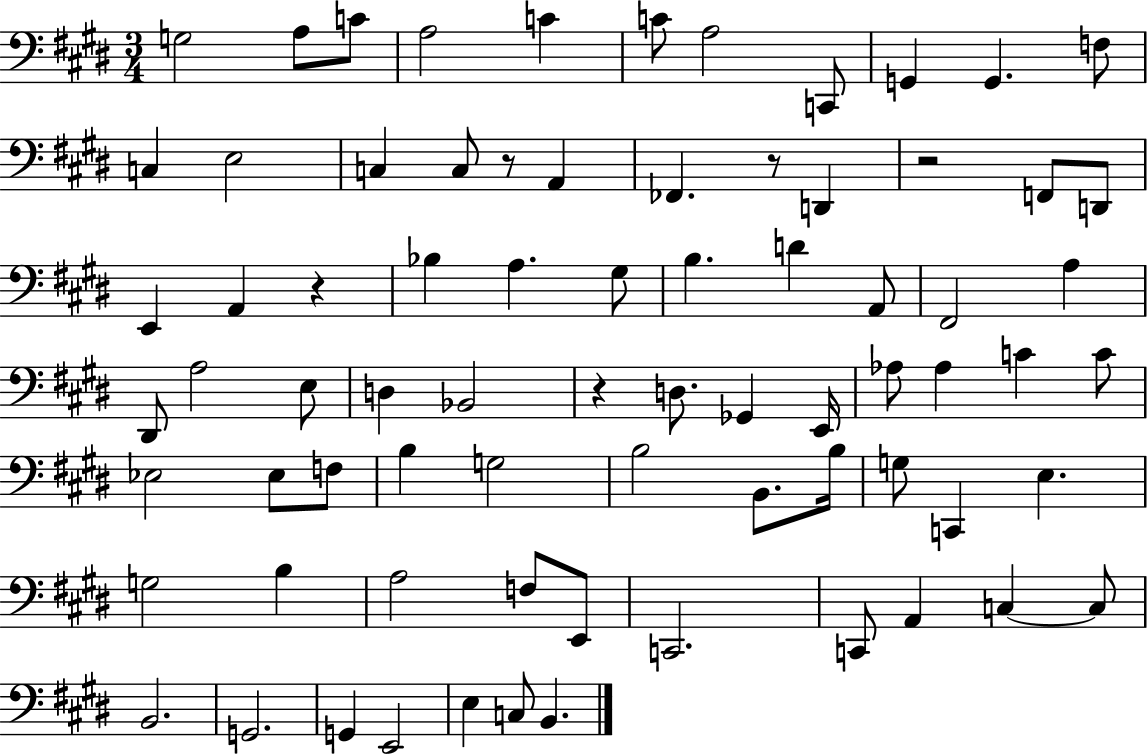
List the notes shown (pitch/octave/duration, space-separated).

G3/h A3/e C4/e A3/h C4/q C4/e A3/h C2/e G2/q G2/q. F3/e C3/q E3/h C3/q C3/e R/e A2/q Fb2/q. R/e D2/q R/h F2/e D2/e E2/q A2/q R/q Bb3/q A3/q. G#3/e B3/q. D4/q A2/e F#2/h A3/q D#2/e A3/h E3/e D3/q Bb2/h R/q D3/e. Gb2/q E2/s Ab3/e Ab3/q C4/q C4/e Eb3/h Eb3/e F3/e B3/q G3/h B3/h B2/e. B3/s G3/e C2/q E3/q. G3/h B3/q A3/h F3/e E2/e C2/h. C2/e A2/q C3/q C3/e B2/h. G2/h. G2/q E2/h E3/q C3/e B2/q.